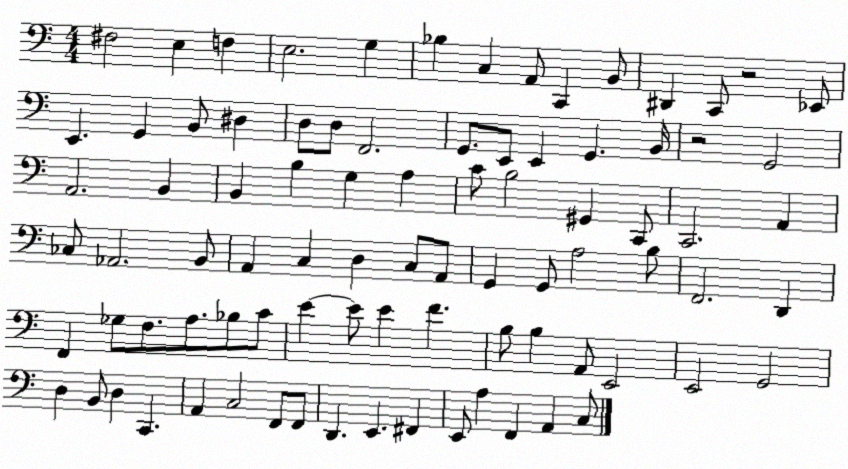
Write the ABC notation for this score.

X:1
T:
M:4/4
L:1/8
K:C clef=bass
^F,4 E,2 =F,2 | E,6 G,2 | _B,2 C,2 A,, C,,2 =B,, | ^D,,2 C,, z4 _E,, |
E,,3 G,,2 B,, ^D,2 | D, D, F,,6 | G,,3/2 E,, E,,2 G,,3 B,,/2 | z4 G,,4 |
A,,6 B,,2 | B,,2 B,2 G,2 A,2 | C B,4 ^G,,2 C,, | C,,6 A,,2 |
_C, _A,,6 B,, | A,,2 C,2 D,2 C, A,, | G,,2 G,, A,4 B, | F,,6 D,,2 |
F,,2 _G, F,3/2 A,3/2 _B, C | E2- E E2 F3 | B, B,2 A,, E,,4 | E,,4 G,,4 |
D,2 B,, D,2 C,,3 | A,,2 C,4 F,, F,, | D,,3 E,,3 ^F,,2 | E,, A,2 F,,2 A,,2 C, |]